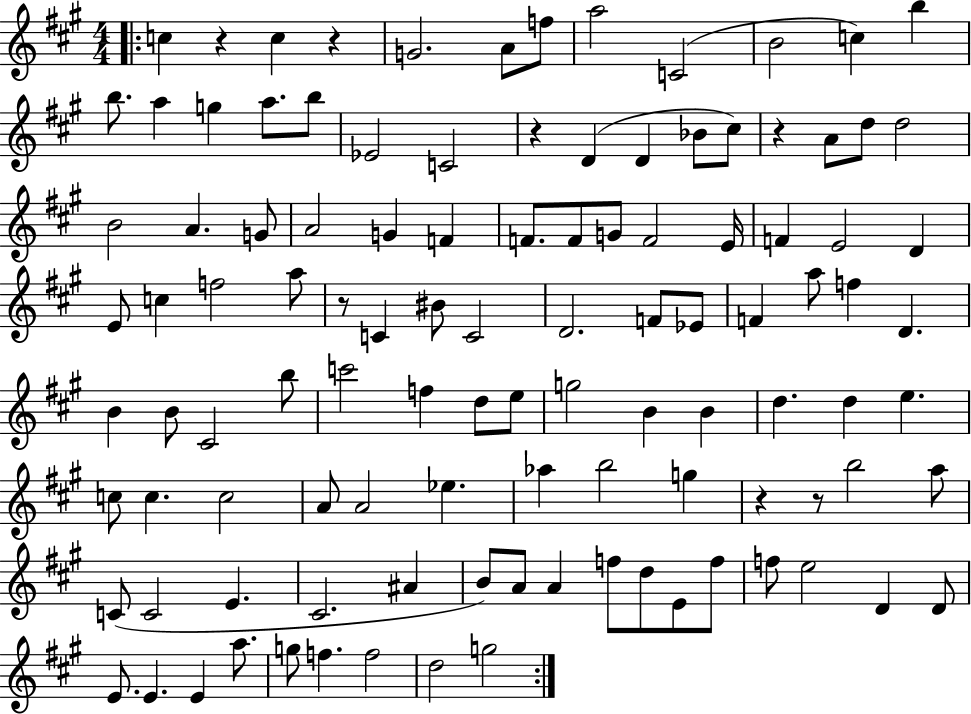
{
  \clef treble
  \numericTimeSignature
  \time 4/4
  \key a \major
  \repeat volta 2 { \bar ".|:" c''4 r4 c''4 r4 | g'2. a'8 f''8 | a''2 c'2( | b'2 c''4) b''4 | \break b''8. a''4 g''4 a''8. b''8 | ees'2 c'2 | r4 d'4( d'4 bes'8 cis''8) | r4 a'8 d''8 d''2 | \break b'2 a'4. g'8 | a'2 g'4 f'4 | f'8. f'8 g'8 f'2 e'16 | f'4 e'2 d'4 | \break e'8 c''4 f''2 a''8 | r8 c'4 bis'8 c'2 | d'2. f'8 ees'8 | f'4 a''8 f''4 d'4. | \break b'4 b'8 cis'2 b''8 | c'''2 f''4 d''8 e''8 | g''2 b'4 b'4 | d''4. d''4 e''4. | \break c''8 c''4. c''2 | a'8 a'2 ees''4. | aes''4 b''2 g''4 | r4 r8 b''2 a''8 | \break c'8( c'2 e'4. | cis'2. ais'4 | b'8) a'8 a'4 f''8 d''8 e'8 f''8 | f''8 e''2 d'4 d'8 | \break e'8. e'4. e'4 a''8. | g''8 f''4. f''2 | d''2 g''2 | }
}